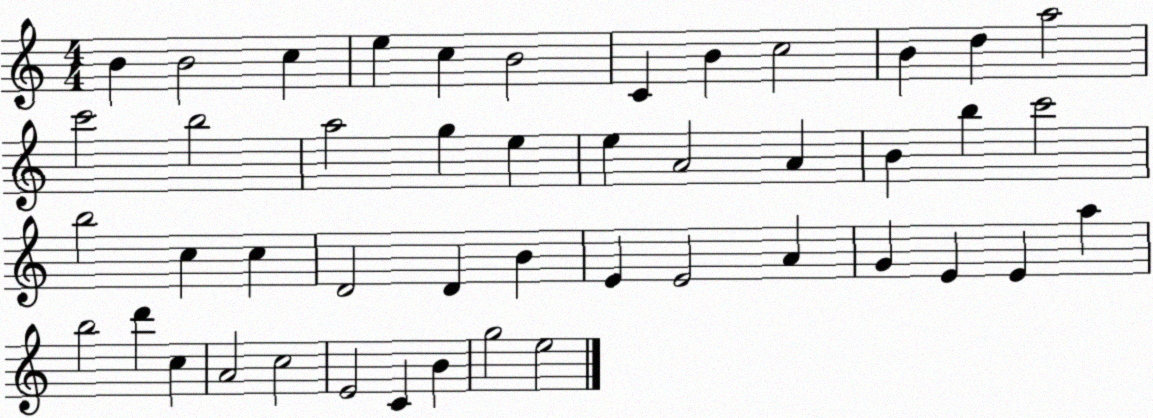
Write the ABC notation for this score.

X:1
T:
M:4/4
L:1/8
K:C
B2 B4 c2 | e2 c2 B4 | C2 B2 c4 | B2 d2 a4 |
c'4 b4 | a4 g2 e2 | e2 A4 A2 | B2 b2 c'4 |
b4 c2 c2 | D4 D2 B2 | E2 E4 A2 | G2 E2 E2 a2 |
b4 d'2 c2 | A4 c4 | E4 C2 B2 | g4 e4 |]